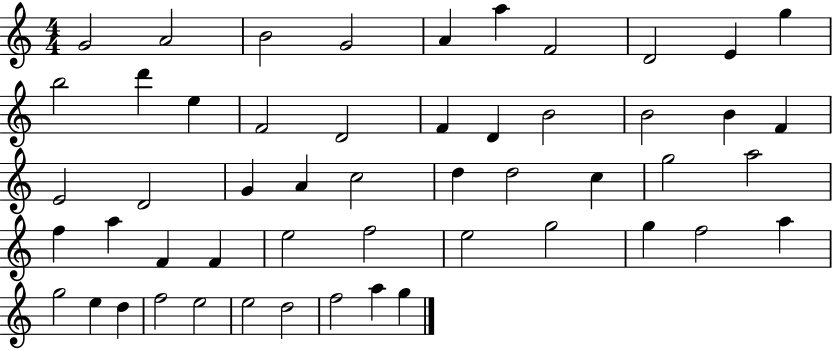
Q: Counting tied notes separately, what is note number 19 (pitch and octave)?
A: B4